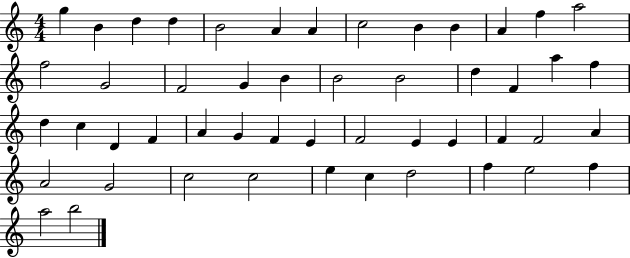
G5/q B4/q D5/q D5/q B4/h A4/q A4/q C5/h B4/q B4/q A4/q F5/q A5/h F5/h G4/h F4/h G4/q B4/q B4/h B4/h D5/q F4/q A5/q F5/q D5/q C5/q D4/q F4/q A4/q G4/q F4/q E4/q F4/h E4/q E4/q F4/q F4/h A4/q A4/h G4/h C5/h C5/h E5/q C5/q D5/h F5/q E5/h F5/q A5/h B5/h